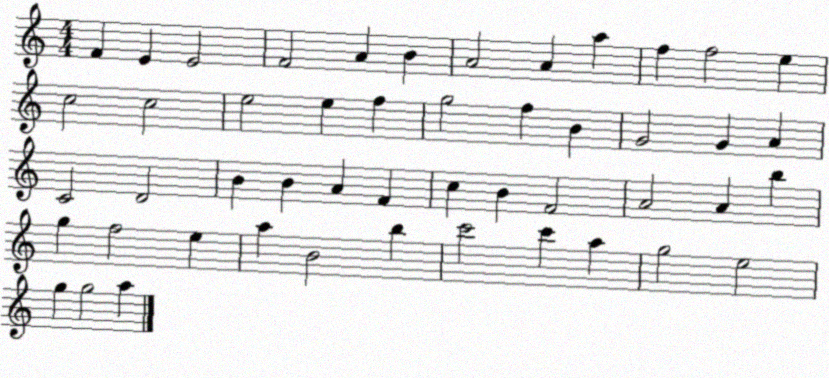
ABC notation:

X:1
T:
M:4/4
L:1/8
K:C
F2 E2 E4 | F4 A2 B2 | A4 A2 a2 | f2 f4 e2 |
c4 c4 | e4 e2 f2 | g4 f2 B2 | G4 G2 A2 |
C4 D4 | B2 B2 A2 F2 | c2 B2 F4 | A4 A2 b2 |
g2 f4 e2 | a2 B4 b2 | c'4 c'2 a2 | g4 e4 |
g2 g4 a2 |]